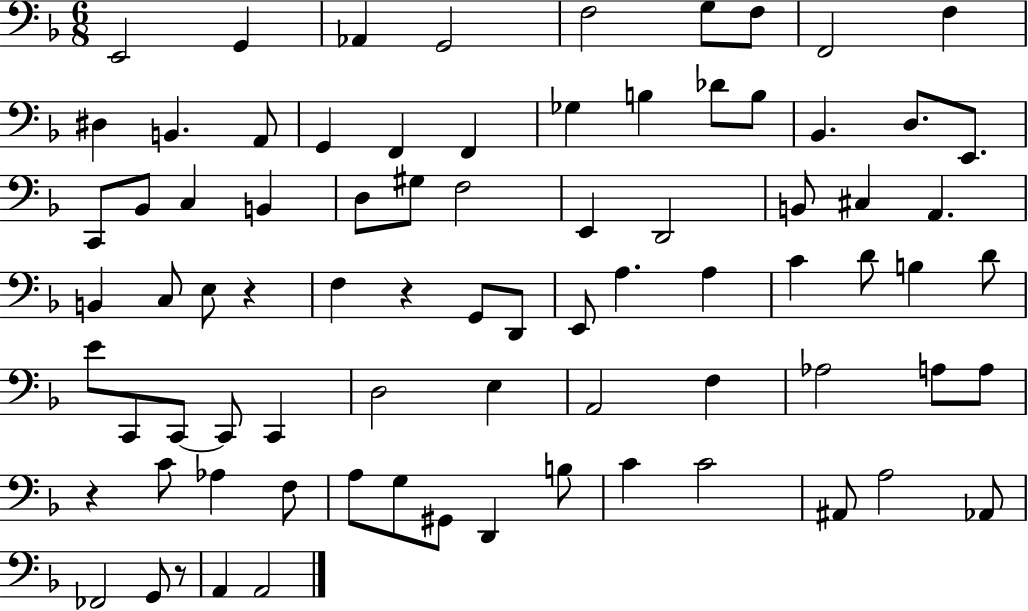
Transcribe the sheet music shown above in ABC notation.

X:1
T:
M:6/8
L:1/8
K:F clef=bass
E,,4 G,,2 | _A,,2 G,,4 | F,4 G, F, | F,,4 F,2 |
^D,2 =B,,3 A,, | G,,2 F,,2 F,,2 | _G,2 =B,2 _D =B, | B,,3 D,3/2 E,,3/2 |
C,, B,, C,2 =B,,2 | D, ^G, F,4 | E,,2 D,,4 | =B,, ^C,2 A,,3 |
=B,,2 C, E, z2 | F,2 z2 G,, D,, | E,, A,3 A,2 | C2 D =B,2 D |
E C,, C,,- C,, C,,2 | D,4 E,2 | A,,4 F,2 | _A,4 =A, =A, |
z2 C _A,2 F, | A, G, ^G,, D,,2 =B, | C2 C4 | ^A,, =A,4 _A,, |
_F,,4 G,, z | A,,2 A,,4 |]